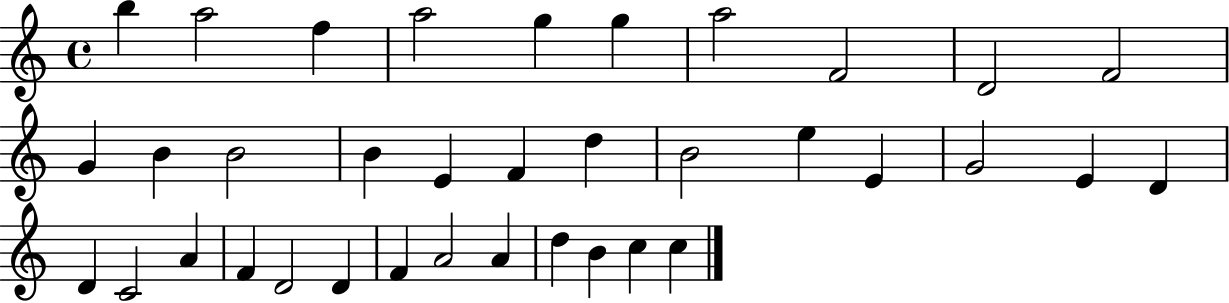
X:1
T:
M:C
L:1/8
K:C
b2 a4 f2 | a4 g2 g2 | a4 F4 | D4 F4 |
G2 B2 B4 | B2 E2 F2 d2 | B4 e2 E2 | G4 E2 D2 |
D2 C4 A2 | F2 D4 D2 | F2 A4 A2 | d2 B2 c2 c2 |]